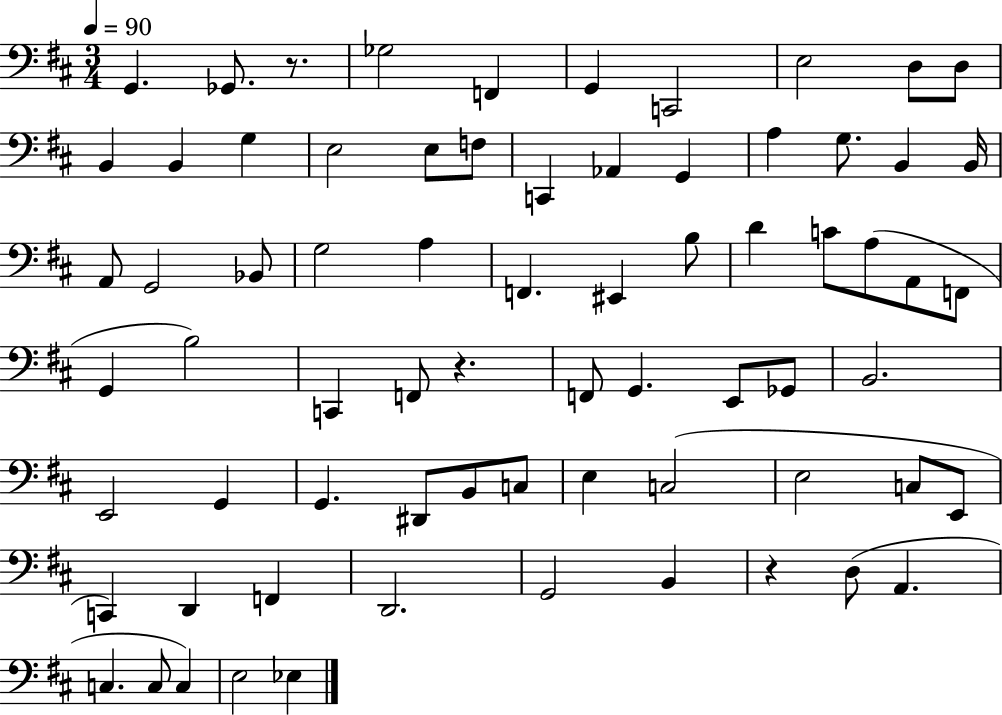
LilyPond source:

{
  \clef bass
  \numericTimeSignature
  \time 3/4
  \key d \major
  \tempo 4 = 90
  g,4. ges,8. r8. | ges2 f,4 | g,4 c,2 | e2 d8 d8 | \break b,4 b,4 g4 | e2 e8 f8 | c,4 aes,4 g,4 | a4 g8. b,4 b,16 | \break a,8 g,2 bes,8 | g2 a4 | f,4. eis,4 b8 | d'4 c'8 a8( a,8 f,8 | \break g,4 b2) | c,4 f,8 r4. | f,8 g,4. e,8 ges,8 | b,2. | \break e,2 g,4 | g,4. dis,8 b,8 c8 | e4 c2( | e2 c8 e,8 | \break c,4) d,4 f,4 | d,2. | g,2 b,4 | r4 d8( a,4. | \break c4. c8 c4) | e2 ees4 | \bar "|."
}